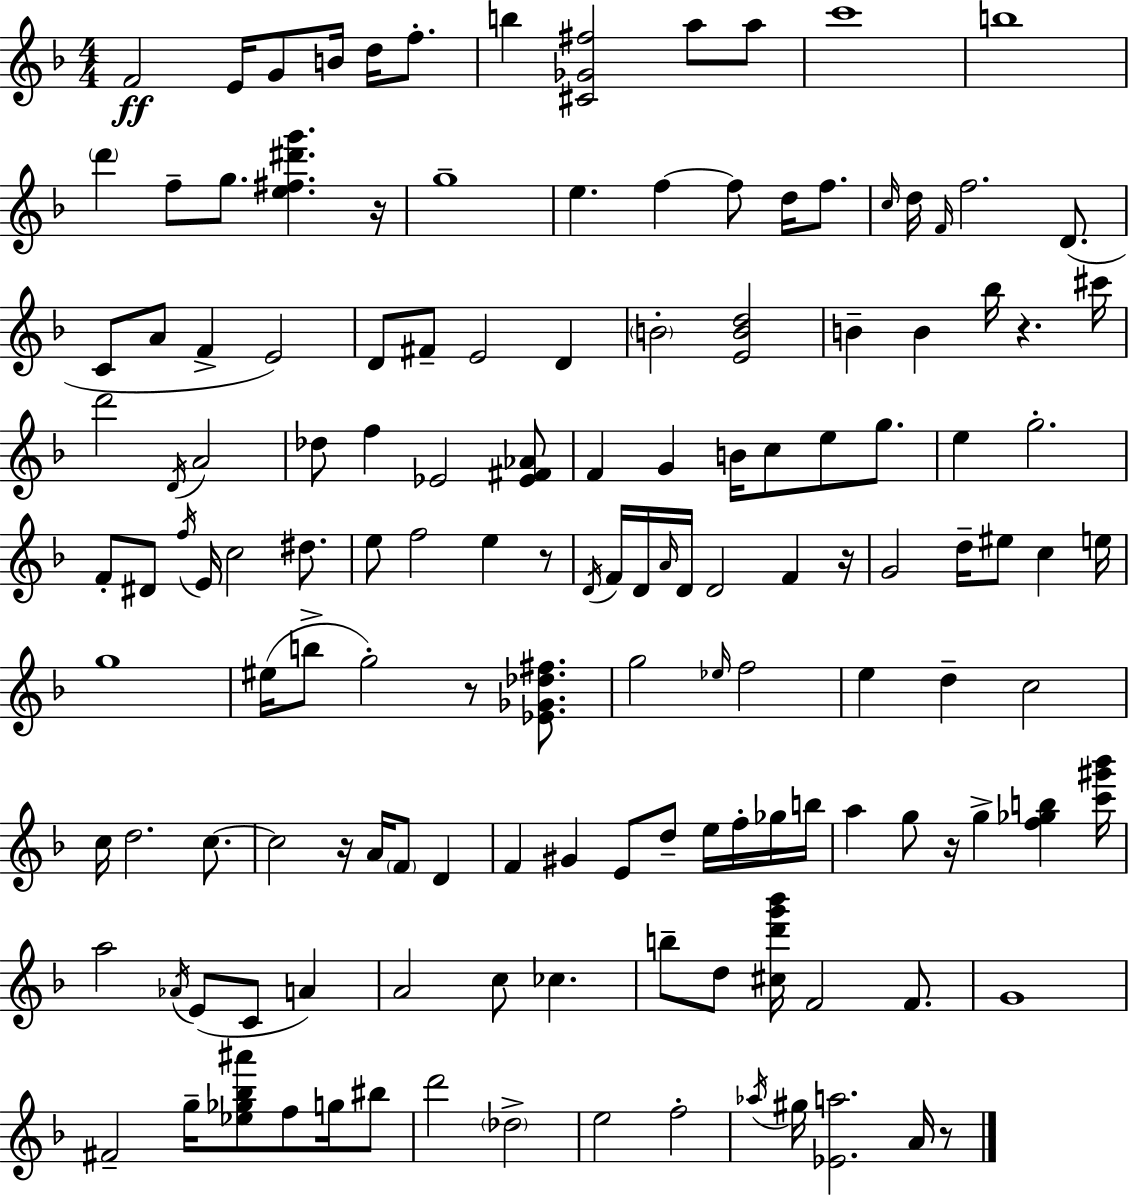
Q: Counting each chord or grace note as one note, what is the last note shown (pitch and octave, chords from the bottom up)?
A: A4